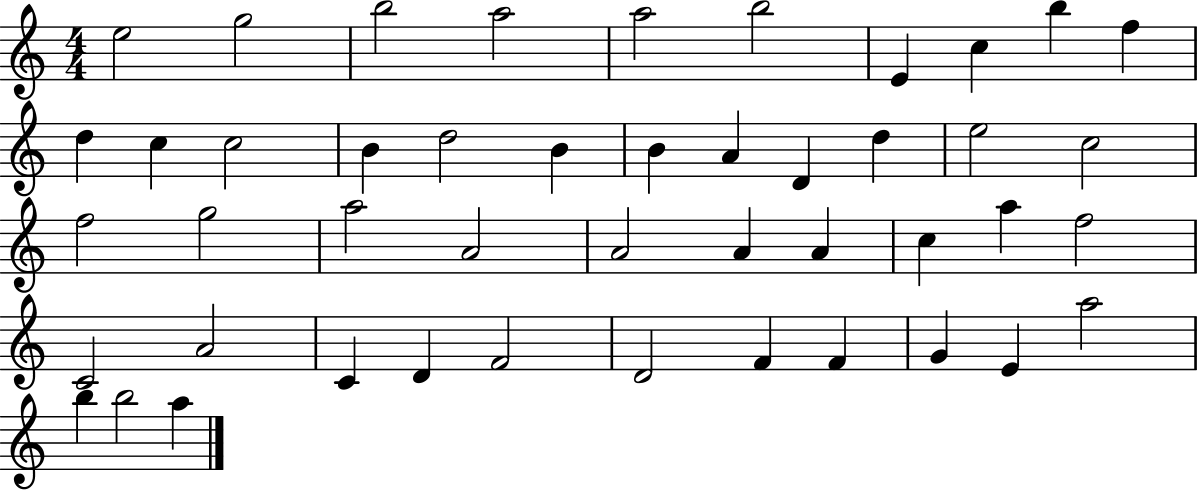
E5/h G5/h B5/h A5/h A5/h B5/h E4/q C5/q B5/q F5/q D5/q C5/q C5/h B4/q D5/h B4/q B4/q A4/q D4/q D5/q E5/h C5/h F5/h G5/h A5/h A4/h A4/h A4/q A4/q C5/q A5/q F5/h C4/h A4/h C4/q D4/q F4/h D4/h F4/q F4/q G4/q E4/q A5/h B5/q B5/h A5/q